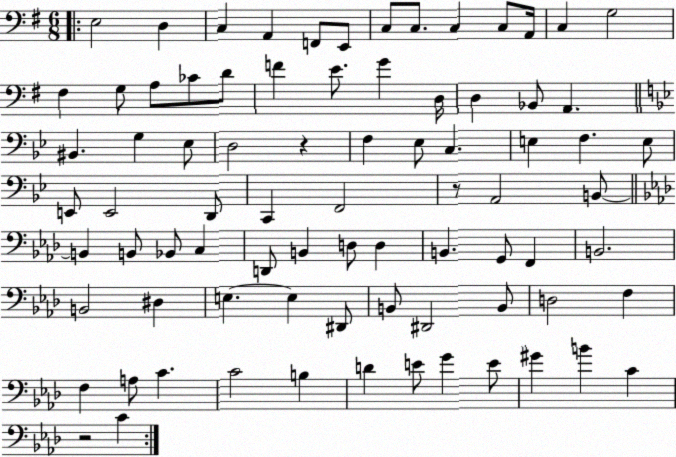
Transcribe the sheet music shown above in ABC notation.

X:1
T:
M:6/8
L:1/8
K:G clef=bass
|: E,4 D,2 | C,2 A,,2 =F,, E,, | C, C,3/2 C,2 C, A,,/2 | C,2 G,4 |
F,2 G, A, _C D | =F2 E3/2 G2 D,/2 | D,2 _B,, A,,3 ||
K:Bb clef=bass
^B,,3 G,2 E, | D,4 z2 | F,2 E, C,3 | =E,2 F,3 =E, |
=E,, =E,,4 D,, | C,,2 F,,4 | z A,,4 =B,,- ||
K:Fm clef=bass
=B,,2 =B,, _B,, C,2 | =D,, =B,,2 =D, =D,2 | =B,,3 G,, F,,2 | =B,,6 |
=B,,4 ^D,2 | =E,3- =E,2 ^D,, | =B,, ^D,,4 =B,, | =D,4 F,2 |
F,2 =A, C3 | C4 =B,2 | =D2 =E G2 =E | ^G2 =B2 C2 |
z4 C2 :|